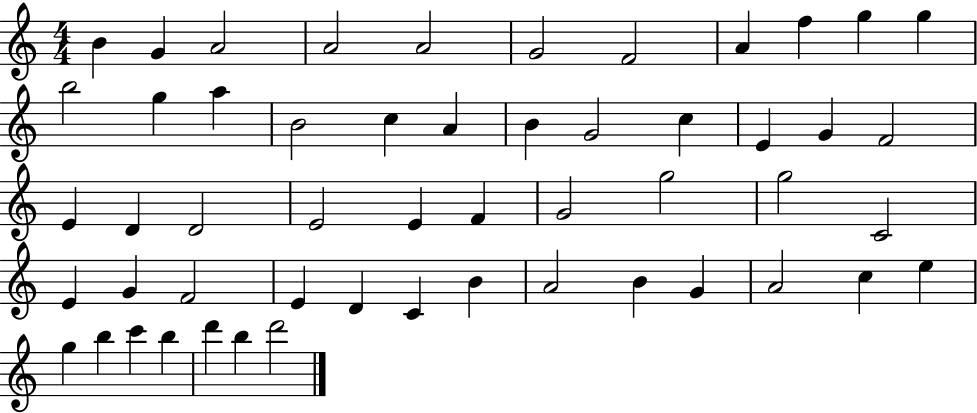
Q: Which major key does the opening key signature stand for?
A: C major